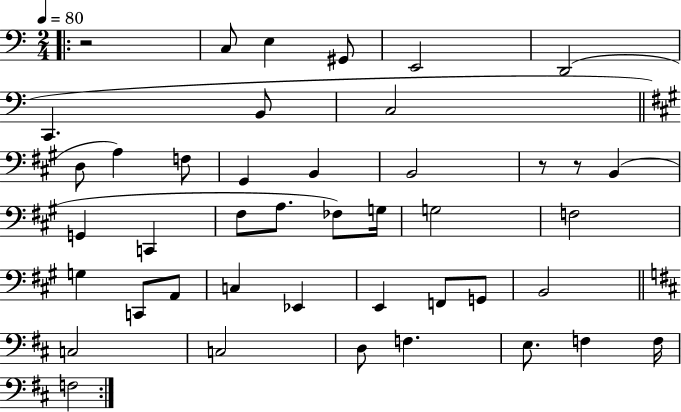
R/h C3/e E3/q G#2/e E2/h D2/h C2/q. B2/e C3/h D3/e A3/q F3/e G#2/q B2/q B2/h R/e R/e B2/q G2/q C2/q F#3/e A3/e. Fb3/e G3/s G3/h F3/h G3/q C2/e A2/e C3/q Eb2/q E2/q F2/e G2/e B2/h C3/h C3/h D3/e F3/q. E3/e. F3/q F3/s F3/h